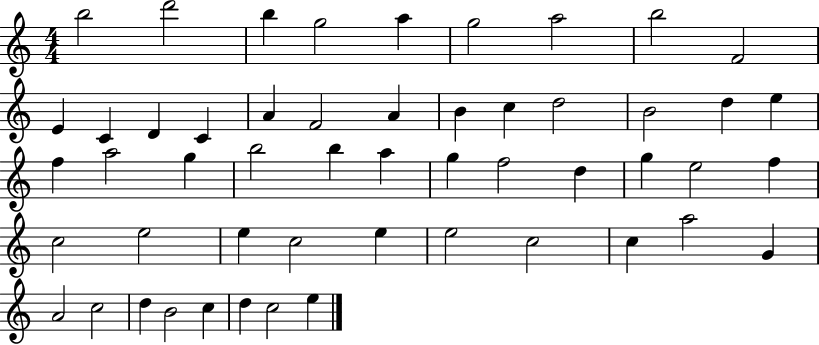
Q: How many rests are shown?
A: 0